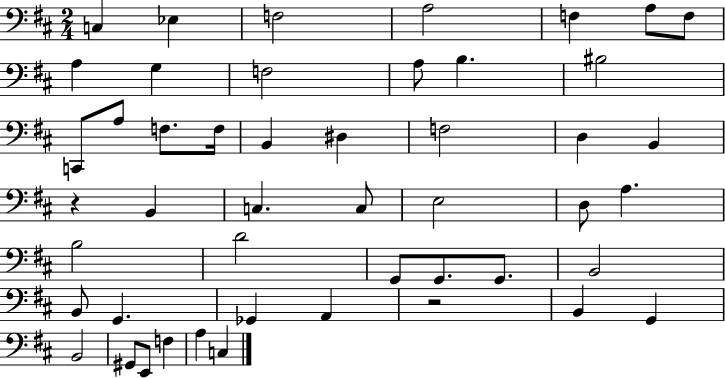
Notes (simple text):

C3/q Eb3/q F3/h A3/h F3/q A3/e F3/e A3/q G3/q F3/h A3/e B3/q. B#3/h C2/e A3/e F3/e. F3/s B2/q D#3/q F3/h D3/q B2/q R/q B2/q C3/q. C3/e E3/h D3/e A3/q. B3/h D4/h G2/e G2/e. G2/e. B2/h B2/e G2/q. Gb2/q A2/q R/h B2/q G2/q B2/h G#2/e E2/e F3/q A3/q C3/q